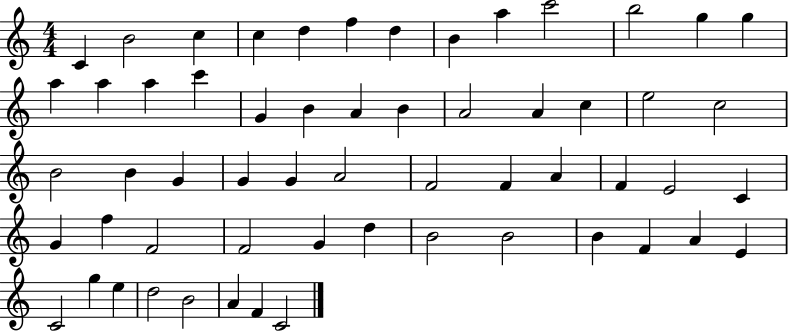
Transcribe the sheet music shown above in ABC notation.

X:1
T:
M:4/4
L:1/8
K:C
C2 B4 c2 | c2 d2 f2 d2 | B2 a2 c'4 | b4 g2 g2 |
a2 a2 a2 c'2 | G2 B2 A2 B2 | A4 A2 c2 | e4 c4 |
B4 B2 G2 | G2 G2 A4 | F4 F2 A2 | F2 E4 C2 |
G2 f2 F4 | F4 G2 d2 | B4 B4 | B2 F2 A2 E2 |
C4 g2 e2 | d4 B4 | A2 F2 C4 |]